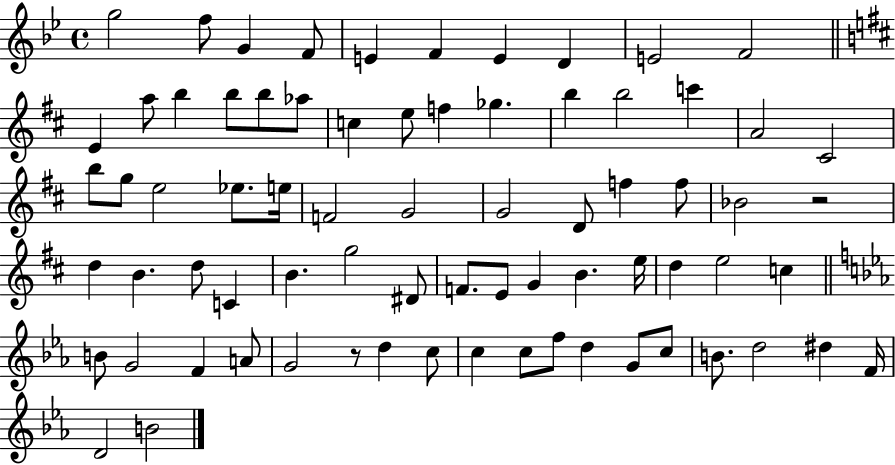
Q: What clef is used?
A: treble